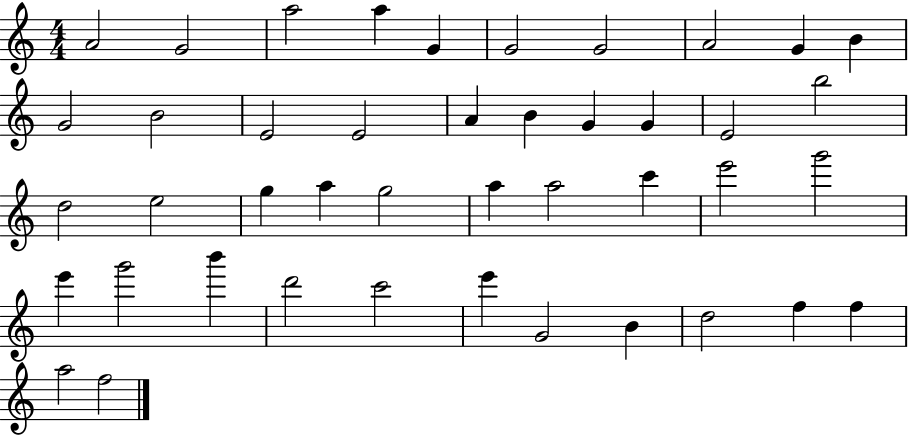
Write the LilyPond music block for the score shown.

{
  \clef treble
  \numericTimeSignature
  \time 4/4
  \key c \major
  a'2 g'2 | a''2 a''4 g'4 | g'2 g'2 | a'2 g'4 b'4 | \break g'2 b'2 | e'2 e'2 | a'4 b'4 g'4 g'4 | e'2 b''2 | \break d''2 e''2 | g''4 a''4 g''2 | a''4 a''2 c'''4 | e'''2 g'''2 | \break e'''4 g'''2 b'''4 | d'''2 c'''2 | e'''4 g'2 b'4 | d''2 f''4 f''4 | \break a''2 f''2 | \bar "|."
}